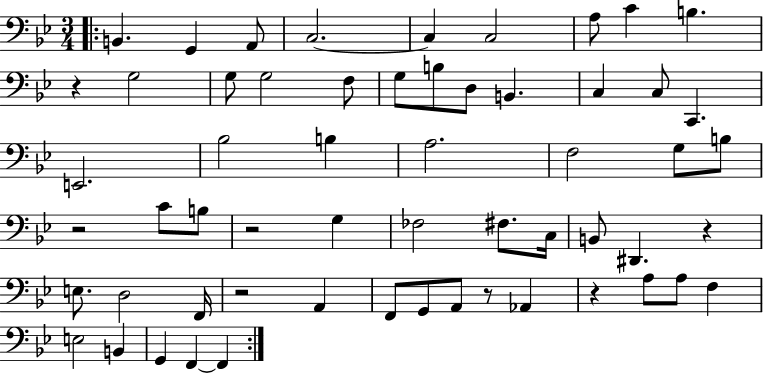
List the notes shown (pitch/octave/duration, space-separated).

B2/q. G2/q A2/e C3/h. C3/q C3/h A3/e C4/q B3/q. R/q G3/h G3/e G3/h F3/e G3/e B3/e D3/e B2/q. C3/q C3/e C2/q. E2/h. Bb3/h B3/q A3/h. F3/h G3/e B3/e R/h C4/e B3/e R/h G3/q Fb3/h F#3/e. C3/s B2/e D#2/q. R/q E3/e. D3/h F2/s R/h A2/q F2/e G2/e A2/e R/e Ab2/q R/q A3/e A3/e F3/q E3/h B2/q G2/q F2/q F2/q